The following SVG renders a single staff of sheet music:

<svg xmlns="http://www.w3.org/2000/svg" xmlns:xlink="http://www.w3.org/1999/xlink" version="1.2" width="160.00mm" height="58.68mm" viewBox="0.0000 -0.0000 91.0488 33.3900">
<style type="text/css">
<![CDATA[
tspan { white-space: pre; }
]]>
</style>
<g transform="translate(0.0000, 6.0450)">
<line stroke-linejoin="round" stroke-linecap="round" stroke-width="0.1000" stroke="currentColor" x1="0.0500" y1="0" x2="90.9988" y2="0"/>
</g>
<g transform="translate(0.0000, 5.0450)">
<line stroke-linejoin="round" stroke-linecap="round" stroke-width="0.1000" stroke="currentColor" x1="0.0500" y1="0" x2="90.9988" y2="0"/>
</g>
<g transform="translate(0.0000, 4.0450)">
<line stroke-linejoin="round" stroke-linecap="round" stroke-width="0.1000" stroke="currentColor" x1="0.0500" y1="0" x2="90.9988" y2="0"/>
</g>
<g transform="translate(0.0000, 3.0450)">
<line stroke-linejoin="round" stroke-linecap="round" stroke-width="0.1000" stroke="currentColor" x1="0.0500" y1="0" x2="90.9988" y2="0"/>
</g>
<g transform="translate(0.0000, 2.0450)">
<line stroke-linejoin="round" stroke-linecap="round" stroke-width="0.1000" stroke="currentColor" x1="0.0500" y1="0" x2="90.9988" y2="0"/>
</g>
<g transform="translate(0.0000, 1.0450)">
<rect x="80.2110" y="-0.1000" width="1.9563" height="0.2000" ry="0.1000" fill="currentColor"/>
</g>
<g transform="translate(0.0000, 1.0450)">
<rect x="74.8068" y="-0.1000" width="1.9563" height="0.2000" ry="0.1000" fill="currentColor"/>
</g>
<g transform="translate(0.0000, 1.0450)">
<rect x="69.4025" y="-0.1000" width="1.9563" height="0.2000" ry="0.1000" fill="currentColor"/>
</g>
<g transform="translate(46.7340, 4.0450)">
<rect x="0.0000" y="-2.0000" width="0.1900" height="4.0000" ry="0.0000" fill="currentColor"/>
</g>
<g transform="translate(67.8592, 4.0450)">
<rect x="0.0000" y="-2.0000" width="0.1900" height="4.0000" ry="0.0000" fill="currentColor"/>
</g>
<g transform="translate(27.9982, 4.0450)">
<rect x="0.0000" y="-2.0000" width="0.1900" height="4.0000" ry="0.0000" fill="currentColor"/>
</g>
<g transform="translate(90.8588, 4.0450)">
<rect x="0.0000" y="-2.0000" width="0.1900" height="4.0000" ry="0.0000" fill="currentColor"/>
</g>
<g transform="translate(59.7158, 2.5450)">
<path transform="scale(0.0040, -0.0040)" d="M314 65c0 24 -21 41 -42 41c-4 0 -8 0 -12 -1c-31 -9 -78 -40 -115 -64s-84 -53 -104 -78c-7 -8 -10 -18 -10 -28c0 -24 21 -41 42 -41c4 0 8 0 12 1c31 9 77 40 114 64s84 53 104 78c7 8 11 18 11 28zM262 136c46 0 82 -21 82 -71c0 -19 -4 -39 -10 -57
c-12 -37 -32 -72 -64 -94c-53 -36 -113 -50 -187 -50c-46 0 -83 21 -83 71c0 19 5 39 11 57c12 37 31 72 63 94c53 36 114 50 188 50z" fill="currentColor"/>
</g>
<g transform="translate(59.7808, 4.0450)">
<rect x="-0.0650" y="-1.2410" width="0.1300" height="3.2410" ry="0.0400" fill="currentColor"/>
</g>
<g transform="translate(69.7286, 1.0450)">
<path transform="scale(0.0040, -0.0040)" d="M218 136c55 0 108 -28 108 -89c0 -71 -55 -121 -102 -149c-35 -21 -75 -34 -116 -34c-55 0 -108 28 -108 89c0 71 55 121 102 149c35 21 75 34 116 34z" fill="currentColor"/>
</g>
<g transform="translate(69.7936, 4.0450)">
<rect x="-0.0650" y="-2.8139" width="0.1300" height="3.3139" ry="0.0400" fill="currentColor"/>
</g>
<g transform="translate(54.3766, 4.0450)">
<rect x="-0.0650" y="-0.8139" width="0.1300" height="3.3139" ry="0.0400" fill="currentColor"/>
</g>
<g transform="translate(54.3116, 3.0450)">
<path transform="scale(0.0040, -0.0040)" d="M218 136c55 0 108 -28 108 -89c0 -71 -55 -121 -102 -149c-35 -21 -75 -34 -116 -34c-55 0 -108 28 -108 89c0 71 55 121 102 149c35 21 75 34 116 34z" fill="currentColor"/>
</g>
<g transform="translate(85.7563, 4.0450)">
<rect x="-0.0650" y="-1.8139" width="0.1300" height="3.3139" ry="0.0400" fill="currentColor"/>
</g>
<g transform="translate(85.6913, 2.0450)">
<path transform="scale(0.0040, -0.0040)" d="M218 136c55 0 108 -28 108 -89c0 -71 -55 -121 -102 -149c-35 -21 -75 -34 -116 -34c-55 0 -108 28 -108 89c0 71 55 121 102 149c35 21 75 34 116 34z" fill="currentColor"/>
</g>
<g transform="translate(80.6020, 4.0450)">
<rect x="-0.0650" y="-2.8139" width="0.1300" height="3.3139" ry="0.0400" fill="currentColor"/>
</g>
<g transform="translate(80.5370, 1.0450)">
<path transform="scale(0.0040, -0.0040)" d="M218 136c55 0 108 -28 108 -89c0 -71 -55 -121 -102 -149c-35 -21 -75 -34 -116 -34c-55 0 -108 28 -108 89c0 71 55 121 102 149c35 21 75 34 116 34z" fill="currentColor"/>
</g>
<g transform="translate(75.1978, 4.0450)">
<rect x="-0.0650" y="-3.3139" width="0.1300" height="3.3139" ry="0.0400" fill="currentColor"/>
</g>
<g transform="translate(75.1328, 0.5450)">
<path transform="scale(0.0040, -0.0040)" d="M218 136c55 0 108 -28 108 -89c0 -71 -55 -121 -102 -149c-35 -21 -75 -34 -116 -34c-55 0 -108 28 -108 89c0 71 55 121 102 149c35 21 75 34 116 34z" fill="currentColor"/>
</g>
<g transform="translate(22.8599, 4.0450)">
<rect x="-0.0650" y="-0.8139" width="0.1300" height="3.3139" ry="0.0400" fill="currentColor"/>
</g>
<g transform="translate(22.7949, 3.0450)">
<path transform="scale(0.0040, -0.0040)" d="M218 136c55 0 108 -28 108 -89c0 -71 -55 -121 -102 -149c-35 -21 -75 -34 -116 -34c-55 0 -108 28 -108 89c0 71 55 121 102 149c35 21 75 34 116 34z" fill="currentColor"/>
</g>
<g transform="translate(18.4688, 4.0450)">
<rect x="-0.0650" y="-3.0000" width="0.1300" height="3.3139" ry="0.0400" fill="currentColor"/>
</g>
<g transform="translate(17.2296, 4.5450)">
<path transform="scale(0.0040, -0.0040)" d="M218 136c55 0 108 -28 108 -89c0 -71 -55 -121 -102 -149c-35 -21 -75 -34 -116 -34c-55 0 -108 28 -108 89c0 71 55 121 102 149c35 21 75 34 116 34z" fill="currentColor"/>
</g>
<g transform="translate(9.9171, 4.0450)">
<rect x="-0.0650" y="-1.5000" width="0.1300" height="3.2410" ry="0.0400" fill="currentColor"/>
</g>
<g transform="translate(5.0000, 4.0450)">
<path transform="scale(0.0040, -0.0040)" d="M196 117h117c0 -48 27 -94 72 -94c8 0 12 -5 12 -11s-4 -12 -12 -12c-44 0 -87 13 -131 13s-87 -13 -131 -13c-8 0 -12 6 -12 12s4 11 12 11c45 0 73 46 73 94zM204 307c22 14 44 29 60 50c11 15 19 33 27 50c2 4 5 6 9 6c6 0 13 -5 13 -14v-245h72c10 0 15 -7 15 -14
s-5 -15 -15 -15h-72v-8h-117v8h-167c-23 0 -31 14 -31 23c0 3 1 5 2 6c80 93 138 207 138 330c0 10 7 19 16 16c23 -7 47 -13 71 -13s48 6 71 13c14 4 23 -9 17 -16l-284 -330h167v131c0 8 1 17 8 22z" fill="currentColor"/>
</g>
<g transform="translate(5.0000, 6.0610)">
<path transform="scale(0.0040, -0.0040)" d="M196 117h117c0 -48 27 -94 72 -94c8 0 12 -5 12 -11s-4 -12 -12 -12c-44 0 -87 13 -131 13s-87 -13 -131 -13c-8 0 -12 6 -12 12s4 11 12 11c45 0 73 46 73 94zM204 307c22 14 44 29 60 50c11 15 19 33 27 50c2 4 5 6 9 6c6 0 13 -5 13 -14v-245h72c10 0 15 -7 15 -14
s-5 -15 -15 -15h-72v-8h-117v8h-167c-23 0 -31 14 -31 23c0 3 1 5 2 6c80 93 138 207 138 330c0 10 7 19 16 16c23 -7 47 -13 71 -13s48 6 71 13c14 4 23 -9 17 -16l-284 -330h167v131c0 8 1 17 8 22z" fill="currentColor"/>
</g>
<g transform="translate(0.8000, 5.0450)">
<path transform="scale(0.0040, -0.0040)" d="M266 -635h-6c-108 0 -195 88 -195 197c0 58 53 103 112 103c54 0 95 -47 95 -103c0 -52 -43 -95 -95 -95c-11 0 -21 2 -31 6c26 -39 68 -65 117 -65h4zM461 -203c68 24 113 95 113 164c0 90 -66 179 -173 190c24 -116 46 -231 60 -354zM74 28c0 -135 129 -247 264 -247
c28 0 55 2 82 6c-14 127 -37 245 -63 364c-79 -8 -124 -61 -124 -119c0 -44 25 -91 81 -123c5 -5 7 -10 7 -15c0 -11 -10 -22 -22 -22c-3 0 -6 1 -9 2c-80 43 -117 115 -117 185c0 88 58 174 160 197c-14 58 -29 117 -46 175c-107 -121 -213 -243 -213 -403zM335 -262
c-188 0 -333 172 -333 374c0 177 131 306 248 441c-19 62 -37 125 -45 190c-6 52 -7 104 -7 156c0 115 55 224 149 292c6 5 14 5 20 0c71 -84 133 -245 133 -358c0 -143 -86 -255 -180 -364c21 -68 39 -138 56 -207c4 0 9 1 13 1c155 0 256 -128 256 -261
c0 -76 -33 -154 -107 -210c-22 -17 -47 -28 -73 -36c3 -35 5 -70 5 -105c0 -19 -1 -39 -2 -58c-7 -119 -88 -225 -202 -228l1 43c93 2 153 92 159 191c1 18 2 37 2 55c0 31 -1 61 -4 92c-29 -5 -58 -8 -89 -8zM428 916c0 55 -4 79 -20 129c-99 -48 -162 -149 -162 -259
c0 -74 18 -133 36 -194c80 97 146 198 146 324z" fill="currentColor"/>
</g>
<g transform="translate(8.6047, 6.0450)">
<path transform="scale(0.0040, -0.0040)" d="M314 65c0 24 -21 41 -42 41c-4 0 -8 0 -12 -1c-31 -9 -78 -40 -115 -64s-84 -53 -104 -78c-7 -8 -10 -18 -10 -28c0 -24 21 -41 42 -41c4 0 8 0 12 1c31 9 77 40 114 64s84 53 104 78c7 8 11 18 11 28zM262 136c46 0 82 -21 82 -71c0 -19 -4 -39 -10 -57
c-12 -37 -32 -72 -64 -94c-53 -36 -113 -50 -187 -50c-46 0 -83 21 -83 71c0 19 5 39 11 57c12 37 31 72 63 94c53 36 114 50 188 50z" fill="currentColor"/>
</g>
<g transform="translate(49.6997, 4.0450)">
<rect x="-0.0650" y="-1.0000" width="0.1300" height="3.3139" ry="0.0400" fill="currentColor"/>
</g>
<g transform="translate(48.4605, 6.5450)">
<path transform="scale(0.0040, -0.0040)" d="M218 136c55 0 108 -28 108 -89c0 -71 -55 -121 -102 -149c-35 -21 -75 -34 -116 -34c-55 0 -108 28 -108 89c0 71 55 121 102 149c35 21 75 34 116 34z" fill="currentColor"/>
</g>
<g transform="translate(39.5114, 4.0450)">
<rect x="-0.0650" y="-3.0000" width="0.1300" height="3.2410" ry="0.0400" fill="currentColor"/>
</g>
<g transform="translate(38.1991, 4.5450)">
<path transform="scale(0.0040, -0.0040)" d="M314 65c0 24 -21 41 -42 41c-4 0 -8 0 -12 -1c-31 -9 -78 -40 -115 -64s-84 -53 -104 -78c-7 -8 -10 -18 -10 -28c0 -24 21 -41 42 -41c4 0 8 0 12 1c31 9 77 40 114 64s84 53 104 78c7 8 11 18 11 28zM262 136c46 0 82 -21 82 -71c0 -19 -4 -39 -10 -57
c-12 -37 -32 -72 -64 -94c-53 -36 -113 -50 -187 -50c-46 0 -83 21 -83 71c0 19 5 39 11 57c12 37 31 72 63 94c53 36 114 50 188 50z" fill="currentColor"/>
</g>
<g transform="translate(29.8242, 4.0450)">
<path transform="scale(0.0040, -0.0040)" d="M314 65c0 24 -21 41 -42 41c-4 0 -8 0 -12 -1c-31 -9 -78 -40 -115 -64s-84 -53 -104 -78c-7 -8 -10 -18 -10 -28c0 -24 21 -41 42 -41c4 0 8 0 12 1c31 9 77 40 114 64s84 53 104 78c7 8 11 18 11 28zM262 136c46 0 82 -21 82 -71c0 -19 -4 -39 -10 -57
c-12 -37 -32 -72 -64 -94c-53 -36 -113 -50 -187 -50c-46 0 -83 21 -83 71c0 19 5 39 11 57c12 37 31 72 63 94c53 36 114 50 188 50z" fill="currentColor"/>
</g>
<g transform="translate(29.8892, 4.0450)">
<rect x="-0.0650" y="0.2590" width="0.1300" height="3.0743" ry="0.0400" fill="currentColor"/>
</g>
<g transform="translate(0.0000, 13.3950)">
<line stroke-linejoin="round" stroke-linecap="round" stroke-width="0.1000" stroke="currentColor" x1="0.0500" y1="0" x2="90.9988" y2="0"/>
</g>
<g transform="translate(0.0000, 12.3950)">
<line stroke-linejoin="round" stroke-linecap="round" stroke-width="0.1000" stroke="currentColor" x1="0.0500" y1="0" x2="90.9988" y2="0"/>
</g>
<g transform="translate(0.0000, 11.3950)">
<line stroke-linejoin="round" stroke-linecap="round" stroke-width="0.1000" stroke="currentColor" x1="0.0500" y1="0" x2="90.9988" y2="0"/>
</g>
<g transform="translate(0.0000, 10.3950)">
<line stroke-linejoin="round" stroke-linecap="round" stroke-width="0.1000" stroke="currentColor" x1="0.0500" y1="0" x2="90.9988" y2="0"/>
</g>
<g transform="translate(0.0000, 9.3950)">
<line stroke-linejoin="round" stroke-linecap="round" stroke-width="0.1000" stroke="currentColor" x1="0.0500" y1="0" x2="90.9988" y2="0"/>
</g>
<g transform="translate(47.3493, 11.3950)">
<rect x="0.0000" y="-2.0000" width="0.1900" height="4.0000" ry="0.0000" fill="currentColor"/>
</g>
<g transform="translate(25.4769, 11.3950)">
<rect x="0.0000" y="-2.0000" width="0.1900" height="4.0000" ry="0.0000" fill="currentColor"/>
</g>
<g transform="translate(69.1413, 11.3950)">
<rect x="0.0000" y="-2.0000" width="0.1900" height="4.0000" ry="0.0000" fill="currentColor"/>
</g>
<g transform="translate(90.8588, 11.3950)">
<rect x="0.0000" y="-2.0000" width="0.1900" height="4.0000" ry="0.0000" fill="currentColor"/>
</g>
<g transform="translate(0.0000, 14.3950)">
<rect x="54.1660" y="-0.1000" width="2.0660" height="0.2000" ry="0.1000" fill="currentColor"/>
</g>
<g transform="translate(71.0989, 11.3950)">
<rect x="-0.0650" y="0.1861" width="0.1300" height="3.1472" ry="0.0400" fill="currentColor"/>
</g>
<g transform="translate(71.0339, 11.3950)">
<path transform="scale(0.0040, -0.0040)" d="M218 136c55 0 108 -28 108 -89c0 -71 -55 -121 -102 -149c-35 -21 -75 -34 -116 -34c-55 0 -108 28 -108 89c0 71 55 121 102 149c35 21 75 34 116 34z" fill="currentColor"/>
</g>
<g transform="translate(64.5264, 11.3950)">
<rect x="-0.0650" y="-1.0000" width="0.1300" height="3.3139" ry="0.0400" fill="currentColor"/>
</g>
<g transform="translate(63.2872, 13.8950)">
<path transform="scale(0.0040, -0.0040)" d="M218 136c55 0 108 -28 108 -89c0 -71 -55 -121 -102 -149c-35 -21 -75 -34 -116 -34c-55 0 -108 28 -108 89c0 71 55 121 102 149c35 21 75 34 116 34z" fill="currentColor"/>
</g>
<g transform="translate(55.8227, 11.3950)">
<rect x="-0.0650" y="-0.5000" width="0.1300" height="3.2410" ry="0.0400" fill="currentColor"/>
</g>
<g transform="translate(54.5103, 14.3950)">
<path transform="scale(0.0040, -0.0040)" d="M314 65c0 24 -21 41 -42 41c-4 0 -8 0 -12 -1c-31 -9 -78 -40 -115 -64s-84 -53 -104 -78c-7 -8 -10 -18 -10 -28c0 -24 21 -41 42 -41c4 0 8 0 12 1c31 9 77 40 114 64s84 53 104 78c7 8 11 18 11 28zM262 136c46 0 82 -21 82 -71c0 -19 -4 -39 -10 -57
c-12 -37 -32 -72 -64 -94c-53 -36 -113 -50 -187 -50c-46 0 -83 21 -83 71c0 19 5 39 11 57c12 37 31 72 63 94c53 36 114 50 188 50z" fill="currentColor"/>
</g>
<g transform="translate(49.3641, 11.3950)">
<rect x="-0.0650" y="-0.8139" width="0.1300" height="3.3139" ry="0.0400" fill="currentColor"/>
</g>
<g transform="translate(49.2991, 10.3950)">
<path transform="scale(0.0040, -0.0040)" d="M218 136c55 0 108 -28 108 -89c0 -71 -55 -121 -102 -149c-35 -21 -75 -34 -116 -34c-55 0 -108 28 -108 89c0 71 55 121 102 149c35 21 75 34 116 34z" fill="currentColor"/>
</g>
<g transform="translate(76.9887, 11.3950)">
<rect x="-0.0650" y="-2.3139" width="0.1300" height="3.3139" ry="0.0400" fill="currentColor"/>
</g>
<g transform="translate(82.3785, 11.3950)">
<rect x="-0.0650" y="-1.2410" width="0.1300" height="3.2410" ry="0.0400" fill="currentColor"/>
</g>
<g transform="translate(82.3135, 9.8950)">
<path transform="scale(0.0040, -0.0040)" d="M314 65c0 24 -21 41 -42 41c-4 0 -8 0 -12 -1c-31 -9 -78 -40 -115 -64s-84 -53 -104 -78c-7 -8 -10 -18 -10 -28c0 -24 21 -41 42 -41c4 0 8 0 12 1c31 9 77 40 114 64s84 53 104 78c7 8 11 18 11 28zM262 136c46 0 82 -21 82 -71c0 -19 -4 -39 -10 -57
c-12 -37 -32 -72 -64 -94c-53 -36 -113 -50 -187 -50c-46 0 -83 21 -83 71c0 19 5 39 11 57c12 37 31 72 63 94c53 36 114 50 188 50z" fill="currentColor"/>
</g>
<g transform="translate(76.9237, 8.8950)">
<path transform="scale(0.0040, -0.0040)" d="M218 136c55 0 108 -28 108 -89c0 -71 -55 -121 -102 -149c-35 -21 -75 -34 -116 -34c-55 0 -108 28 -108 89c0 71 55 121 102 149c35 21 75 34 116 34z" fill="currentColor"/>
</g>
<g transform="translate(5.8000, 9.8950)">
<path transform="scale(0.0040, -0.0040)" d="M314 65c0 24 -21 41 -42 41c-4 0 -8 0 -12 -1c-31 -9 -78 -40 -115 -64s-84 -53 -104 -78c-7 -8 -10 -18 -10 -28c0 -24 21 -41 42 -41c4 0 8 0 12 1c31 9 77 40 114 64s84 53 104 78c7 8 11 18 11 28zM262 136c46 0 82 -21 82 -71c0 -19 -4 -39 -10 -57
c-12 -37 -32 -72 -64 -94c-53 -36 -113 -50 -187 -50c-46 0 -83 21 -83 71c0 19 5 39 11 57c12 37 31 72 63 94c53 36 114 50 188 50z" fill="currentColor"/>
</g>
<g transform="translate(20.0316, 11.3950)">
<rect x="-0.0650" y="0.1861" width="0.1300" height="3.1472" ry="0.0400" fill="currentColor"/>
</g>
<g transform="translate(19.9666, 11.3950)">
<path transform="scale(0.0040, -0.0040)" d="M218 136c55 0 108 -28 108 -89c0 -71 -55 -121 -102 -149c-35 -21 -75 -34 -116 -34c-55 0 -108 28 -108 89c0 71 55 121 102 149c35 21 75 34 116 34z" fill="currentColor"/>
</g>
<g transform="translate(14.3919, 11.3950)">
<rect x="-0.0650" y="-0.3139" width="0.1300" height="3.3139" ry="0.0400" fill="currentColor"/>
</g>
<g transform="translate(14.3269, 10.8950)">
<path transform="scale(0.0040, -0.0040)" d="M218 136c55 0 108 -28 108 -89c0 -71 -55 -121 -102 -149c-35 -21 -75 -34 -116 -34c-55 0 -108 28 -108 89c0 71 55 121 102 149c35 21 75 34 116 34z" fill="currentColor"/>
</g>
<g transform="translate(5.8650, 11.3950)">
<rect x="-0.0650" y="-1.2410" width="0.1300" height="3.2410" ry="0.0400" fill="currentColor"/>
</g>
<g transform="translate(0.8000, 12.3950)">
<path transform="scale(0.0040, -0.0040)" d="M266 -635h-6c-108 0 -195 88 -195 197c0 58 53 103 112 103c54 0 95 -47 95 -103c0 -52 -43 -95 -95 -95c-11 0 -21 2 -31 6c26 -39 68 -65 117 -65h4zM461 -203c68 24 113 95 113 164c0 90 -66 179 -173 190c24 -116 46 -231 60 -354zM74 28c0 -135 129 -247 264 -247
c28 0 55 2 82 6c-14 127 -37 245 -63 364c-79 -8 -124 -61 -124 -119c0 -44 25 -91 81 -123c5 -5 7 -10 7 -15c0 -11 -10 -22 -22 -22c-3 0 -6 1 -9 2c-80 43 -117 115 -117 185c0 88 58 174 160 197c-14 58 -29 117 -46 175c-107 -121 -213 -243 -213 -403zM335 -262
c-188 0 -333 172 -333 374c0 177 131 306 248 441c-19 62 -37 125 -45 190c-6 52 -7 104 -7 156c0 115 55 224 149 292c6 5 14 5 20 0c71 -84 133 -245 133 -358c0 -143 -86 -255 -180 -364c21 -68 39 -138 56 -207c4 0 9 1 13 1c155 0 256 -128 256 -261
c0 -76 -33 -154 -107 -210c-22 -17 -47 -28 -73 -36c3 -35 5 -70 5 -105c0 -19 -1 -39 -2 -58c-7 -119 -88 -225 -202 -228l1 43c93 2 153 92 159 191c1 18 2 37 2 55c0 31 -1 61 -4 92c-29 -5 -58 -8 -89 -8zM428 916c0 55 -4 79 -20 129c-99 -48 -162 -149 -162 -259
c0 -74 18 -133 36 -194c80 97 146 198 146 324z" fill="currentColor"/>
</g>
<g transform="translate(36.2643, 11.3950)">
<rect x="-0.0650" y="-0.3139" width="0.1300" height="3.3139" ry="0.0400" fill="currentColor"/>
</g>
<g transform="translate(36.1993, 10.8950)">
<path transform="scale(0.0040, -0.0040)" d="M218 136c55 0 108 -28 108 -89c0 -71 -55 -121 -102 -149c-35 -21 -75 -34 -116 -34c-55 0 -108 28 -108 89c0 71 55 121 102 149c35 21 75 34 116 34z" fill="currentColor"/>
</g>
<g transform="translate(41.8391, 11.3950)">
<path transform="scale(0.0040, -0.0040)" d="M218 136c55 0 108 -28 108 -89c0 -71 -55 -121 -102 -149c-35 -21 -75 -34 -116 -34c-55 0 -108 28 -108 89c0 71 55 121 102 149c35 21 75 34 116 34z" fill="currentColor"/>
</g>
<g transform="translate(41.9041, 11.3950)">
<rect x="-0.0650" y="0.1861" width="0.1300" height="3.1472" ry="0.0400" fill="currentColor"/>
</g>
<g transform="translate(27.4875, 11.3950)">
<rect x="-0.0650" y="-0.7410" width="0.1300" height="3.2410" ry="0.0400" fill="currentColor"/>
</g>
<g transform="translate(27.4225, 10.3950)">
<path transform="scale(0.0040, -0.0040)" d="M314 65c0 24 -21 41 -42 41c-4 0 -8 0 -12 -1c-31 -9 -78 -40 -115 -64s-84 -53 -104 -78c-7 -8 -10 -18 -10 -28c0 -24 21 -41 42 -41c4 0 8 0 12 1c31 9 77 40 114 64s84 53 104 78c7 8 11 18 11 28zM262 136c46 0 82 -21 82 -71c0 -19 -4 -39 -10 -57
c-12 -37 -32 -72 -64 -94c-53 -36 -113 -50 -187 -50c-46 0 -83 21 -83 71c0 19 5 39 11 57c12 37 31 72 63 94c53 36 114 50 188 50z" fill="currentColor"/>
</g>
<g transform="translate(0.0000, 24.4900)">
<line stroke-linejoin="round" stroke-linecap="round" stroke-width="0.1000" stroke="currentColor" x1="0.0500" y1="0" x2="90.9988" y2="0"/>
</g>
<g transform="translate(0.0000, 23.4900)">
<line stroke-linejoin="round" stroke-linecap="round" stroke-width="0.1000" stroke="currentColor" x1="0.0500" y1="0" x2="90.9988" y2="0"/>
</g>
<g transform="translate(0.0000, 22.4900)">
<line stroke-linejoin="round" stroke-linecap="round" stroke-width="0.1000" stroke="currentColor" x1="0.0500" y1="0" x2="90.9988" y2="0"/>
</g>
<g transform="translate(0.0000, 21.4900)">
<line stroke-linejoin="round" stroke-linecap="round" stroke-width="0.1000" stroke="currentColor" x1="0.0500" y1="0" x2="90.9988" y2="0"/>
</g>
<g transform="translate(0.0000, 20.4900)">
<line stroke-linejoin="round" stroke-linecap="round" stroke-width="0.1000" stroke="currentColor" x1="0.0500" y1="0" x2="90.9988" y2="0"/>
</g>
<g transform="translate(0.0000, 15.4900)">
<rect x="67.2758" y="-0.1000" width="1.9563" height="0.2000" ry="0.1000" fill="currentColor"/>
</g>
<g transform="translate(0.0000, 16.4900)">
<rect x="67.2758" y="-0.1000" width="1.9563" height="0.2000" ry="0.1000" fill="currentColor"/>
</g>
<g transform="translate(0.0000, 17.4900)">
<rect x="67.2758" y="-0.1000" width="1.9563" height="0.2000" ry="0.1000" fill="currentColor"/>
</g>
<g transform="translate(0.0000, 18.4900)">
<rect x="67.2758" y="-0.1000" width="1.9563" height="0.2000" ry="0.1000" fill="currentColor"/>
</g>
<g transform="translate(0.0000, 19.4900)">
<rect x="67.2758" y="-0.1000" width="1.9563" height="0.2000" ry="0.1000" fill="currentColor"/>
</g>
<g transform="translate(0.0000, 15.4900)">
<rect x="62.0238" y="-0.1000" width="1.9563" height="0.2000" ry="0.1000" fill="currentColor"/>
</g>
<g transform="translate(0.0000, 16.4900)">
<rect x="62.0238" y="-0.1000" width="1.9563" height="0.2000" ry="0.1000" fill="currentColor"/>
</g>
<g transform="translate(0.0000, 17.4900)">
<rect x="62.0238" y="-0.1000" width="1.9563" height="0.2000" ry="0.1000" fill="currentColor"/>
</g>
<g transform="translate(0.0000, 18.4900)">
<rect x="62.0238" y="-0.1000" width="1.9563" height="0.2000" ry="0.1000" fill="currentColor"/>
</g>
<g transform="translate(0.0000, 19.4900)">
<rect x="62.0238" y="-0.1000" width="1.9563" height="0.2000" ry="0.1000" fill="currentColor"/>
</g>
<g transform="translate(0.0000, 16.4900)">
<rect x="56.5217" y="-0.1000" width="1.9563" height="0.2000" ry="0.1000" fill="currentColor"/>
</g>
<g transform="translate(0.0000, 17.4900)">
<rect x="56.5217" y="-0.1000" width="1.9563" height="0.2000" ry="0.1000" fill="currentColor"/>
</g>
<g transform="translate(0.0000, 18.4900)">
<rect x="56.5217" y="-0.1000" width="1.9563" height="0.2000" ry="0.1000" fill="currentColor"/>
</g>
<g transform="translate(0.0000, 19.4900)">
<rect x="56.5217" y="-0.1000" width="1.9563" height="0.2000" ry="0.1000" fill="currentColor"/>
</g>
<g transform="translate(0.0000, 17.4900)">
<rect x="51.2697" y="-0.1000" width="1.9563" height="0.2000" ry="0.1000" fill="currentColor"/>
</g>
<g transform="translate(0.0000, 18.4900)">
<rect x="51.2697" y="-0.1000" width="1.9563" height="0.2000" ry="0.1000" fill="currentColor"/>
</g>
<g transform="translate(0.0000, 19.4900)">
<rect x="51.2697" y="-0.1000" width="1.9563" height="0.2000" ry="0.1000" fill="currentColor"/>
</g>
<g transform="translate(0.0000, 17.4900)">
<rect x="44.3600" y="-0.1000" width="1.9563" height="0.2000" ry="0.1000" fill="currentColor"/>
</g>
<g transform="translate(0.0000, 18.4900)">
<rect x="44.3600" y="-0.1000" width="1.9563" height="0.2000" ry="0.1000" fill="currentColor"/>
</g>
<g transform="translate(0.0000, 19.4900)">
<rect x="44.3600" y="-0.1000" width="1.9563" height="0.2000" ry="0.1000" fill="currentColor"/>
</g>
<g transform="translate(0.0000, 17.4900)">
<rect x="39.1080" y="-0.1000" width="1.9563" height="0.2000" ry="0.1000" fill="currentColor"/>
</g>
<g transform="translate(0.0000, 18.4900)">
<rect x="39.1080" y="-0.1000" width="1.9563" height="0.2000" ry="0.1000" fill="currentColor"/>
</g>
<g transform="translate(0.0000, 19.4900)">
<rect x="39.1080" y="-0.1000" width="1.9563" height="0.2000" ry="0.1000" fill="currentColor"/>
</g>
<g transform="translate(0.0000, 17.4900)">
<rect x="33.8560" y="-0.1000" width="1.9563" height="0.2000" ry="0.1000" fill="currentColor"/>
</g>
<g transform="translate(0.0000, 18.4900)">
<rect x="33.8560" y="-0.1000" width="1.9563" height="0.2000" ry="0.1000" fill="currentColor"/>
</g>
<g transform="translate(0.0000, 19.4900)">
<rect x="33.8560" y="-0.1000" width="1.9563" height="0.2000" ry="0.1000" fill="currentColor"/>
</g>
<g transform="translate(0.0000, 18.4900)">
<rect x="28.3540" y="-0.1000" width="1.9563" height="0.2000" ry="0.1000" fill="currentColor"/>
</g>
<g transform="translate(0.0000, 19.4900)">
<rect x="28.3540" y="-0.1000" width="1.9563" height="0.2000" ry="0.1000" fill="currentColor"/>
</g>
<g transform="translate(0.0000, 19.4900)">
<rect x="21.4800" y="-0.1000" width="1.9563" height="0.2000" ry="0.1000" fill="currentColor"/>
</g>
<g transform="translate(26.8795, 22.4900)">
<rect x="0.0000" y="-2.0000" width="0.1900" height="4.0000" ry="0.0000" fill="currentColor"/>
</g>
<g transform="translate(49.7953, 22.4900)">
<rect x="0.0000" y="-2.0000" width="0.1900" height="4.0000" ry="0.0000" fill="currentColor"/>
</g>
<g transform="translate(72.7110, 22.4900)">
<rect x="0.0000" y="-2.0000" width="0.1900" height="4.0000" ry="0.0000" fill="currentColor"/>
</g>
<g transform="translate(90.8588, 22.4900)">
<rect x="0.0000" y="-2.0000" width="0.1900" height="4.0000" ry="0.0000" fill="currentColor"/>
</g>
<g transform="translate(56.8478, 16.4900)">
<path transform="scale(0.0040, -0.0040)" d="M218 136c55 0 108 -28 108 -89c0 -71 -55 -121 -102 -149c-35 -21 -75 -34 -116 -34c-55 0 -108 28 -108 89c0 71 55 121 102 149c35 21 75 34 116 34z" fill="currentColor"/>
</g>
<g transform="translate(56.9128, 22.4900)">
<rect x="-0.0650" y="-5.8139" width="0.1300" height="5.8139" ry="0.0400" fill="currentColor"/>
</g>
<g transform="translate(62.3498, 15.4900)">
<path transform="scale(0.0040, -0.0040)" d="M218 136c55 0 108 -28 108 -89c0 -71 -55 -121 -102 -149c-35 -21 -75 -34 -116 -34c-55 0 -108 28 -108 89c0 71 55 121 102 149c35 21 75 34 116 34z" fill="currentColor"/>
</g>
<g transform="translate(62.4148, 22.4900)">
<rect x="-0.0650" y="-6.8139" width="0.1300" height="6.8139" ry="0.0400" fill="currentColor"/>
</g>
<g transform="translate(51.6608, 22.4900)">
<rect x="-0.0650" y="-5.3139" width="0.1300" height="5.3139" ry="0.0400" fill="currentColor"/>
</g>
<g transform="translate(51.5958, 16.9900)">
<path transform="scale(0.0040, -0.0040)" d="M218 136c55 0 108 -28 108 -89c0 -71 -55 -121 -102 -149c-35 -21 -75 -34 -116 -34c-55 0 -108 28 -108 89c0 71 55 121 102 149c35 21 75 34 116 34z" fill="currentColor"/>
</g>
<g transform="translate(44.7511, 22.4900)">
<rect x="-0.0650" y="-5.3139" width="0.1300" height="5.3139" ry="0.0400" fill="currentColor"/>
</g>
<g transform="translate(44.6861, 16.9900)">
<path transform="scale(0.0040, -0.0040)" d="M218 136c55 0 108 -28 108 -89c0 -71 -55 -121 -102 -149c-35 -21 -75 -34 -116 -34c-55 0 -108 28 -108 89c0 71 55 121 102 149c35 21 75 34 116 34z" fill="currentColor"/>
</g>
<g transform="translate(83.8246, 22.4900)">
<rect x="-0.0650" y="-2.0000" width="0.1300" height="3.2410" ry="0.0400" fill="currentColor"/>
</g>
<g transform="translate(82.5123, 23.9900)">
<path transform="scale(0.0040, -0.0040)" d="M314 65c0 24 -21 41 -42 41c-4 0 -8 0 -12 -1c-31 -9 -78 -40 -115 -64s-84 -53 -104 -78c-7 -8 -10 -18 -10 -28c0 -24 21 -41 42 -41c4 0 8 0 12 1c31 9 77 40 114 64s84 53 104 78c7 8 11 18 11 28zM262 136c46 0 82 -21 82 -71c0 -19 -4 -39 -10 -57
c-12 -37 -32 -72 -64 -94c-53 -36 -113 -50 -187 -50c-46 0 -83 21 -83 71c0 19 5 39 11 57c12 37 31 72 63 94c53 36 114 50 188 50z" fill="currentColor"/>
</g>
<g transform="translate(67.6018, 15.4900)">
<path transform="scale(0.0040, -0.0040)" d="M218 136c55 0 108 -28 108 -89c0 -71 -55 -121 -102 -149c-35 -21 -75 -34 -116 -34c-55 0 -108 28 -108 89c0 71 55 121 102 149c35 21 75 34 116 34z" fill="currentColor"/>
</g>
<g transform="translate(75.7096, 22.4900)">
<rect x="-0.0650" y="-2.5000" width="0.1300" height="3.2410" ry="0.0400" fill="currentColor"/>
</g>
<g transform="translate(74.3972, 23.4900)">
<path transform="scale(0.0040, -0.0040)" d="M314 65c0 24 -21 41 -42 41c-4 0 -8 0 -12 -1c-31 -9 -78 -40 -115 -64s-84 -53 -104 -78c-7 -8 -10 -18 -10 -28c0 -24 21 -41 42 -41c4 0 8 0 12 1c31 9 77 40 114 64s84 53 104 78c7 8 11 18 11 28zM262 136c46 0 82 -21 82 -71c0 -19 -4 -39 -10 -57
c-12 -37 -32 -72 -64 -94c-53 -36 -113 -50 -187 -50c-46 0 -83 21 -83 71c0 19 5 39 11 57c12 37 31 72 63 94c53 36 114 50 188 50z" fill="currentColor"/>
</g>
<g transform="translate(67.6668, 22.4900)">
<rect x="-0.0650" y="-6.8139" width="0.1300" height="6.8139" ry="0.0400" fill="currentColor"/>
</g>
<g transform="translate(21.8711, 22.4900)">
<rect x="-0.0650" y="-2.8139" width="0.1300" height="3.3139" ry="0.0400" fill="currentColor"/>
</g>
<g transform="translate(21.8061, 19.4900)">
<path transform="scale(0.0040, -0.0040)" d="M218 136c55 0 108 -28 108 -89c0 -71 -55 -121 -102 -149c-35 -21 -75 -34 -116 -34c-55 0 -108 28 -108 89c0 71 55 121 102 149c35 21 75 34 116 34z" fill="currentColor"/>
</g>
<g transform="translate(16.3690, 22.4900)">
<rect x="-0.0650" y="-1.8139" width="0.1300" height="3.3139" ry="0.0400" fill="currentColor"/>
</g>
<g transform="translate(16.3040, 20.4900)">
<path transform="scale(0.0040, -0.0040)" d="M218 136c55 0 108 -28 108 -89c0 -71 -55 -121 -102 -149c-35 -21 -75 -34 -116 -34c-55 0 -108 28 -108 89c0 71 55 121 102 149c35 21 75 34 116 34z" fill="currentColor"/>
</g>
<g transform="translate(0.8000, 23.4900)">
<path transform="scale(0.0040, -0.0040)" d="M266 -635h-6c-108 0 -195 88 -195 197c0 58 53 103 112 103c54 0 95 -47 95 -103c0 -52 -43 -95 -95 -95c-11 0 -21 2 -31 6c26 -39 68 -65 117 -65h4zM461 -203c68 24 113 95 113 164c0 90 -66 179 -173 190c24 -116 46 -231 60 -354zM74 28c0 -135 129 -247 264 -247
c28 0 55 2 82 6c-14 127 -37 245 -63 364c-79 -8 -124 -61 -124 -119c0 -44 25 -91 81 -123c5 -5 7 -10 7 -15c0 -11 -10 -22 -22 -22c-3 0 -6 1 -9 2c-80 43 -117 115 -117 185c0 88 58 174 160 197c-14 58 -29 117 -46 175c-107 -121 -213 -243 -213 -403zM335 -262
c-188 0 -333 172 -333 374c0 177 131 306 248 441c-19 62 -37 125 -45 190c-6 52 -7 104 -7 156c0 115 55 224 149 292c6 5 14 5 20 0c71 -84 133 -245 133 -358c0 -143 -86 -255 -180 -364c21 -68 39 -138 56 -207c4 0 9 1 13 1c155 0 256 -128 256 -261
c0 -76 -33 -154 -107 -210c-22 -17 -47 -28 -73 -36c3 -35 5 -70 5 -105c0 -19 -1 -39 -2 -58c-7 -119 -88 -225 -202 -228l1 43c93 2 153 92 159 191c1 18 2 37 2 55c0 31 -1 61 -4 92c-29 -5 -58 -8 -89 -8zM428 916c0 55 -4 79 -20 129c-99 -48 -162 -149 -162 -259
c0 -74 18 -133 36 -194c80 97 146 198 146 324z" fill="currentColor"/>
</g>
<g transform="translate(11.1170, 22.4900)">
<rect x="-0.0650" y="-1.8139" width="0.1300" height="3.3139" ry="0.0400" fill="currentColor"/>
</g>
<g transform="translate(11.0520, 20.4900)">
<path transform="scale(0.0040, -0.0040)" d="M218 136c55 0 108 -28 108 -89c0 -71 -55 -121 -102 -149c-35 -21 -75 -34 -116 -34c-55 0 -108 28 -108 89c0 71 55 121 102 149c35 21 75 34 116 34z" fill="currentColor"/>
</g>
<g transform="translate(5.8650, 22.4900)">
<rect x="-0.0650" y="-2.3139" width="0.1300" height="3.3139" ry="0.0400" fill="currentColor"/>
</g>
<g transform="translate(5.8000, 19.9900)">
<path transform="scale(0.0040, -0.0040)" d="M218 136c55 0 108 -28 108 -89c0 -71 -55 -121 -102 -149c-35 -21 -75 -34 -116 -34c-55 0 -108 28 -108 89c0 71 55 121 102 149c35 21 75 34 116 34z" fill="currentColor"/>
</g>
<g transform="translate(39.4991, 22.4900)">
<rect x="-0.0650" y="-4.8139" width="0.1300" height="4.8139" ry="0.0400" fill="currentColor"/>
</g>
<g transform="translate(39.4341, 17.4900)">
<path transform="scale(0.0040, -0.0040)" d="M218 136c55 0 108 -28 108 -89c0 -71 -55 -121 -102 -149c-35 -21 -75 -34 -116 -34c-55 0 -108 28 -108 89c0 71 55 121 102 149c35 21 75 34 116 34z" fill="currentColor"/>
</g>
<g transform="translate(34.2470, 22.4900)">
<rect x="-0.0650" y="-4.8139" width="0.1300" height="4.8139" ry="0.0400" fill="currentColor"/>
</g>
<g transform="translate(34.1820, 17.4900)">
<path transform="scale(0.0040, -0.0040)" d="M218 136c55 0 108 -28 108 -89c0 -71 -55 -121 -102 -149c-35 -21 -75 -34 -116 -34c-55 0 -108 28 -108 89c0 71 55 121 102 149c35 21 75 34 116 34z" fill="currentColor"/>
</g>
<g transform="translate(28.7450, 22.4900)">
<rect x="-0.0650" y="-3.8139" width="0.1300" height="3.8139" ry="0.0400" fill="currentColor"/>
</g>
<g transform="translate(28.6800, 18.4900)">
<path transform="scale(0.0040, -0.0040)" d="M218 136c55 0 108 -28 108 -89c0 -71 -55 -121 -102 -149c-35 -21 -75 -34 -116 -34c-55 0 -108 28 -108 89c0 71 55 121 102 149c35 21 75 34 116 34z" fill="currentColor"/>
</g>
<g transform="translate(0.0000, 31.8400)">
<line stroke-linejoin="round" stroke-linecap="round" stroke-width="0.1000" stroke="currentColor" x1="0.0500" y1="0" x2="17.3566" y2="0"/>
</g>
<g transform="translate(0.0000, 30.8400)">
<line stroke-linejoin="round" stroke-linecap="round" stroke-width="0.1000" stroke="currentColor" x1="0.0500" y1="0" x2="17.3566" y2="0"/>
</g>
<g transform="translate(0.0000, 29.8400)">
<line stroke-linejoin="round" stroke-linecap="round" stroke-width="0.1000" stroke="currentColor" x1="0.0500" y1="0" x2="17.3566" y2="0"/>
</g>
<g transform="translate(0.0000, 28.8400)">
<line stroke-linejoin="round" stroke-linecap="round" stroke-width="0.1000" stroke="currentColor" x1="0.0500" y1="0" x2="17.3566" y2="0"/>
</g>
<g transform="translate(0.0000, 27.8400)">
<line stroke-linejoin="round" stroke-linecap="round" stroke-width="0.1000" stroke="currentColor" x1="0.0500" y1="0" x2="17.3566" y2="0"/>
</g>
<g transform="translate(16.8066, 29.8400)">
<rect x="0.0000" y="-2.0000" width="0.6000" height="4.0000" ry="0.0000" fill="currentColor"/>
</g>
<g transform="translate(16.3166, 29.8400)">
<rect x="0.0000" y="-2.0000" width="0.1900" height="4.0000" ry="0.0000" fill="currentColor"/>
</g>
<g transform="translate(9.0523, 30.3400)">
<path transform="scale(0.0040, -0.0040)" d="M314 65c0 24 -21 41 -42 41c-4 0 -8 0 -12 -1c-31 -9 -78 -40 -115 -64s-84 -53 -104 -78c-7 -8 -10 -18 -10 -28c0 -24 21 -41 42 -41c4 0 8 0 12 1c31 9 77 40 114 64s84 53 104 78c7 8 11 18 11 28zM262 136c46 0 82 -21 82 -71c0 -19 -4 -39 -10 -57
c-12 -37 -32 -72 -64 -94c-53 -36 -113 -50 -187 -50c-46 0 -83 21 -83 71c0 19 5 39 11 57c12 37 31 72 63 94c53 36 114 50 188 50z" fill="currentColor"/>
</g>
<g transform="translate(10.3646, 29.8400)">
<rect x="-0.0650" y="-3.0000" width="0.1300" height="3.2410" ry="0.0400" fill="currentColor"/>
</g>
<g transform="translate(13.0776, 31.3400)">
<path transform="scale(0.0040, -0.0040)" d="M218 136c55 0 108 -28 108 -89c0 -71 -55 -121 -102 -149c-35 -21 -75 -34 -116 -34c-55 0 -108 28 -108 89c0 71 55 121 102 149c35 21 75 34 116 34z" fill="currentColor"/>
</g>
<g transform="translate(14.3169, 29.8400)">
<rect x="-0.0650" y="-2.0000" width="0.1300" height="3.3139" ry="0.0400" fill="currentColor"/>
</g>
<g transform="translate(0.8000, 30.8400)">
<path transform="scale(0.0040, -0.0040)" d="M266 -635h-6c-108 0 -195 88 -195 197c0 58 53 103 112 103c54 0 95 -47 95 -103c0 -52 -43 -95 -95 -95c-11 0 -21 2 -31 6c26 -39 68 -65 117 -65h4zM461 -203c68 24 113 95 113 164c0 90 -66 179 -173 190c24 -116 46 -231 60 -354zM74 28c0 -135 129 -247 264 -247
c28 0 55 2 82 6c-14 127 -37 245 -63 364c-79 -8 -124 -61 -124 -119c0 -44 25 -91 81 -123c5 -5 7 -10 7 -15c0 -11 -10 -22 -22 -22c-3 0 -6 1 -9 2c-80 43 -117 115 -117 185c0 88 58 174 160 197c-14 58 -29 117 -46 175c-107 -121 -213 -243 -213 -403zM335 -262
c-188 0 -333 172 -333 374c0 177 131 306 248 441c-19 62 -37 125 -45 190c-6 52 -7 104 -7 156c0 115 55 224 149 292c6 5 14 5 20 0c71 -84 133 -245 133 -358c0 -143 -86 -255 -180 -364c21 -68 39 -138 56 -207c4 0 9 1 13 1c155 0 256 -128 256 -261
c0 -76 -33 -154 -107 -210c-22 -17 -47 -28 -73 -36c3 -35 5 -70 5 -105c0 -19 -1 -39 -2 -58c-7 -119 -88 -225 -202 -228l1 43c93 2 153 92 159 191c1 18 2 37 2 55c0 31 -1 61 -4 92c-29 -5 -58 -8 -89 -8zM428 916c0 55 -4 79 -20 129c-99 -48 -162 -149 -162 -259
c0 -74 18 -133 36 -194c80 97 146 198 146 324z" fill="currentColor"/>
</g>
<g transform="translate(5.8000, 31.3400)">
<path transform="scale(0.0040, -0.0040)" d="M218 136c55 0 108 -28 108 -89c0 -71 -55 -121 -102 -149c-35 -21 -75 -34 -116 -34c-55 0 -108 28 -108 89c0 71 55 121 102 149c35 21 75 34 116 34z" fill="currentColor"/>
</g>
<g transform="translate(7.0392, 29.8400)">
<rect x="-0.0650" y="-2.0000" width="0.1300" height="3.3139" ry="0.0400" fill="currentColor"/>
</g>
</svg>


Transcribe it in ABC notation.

X:1
T:
M:4/4
L:1/8
K:C
E4 A2 d2 | B4 A4 | D2 d2 e4 | a2 b2 a2 f2 |
e4 c2 B2 | d4 c2 B2 | d2 C4 D2 | B2 g2 e4 |
g2 f2 f2 a2 | c'2 e'2 e'2 f'2 | f'2 g'2 b'2 b'2 | G4 F4 |
F2 A4 F2 |]